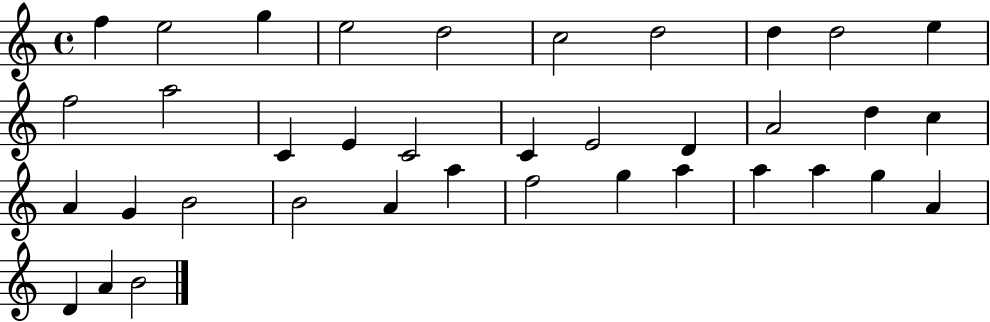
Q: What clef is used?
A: treble